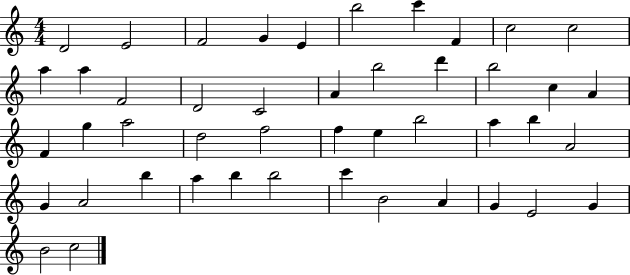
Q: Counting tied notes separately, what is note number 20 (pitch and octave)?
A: C5